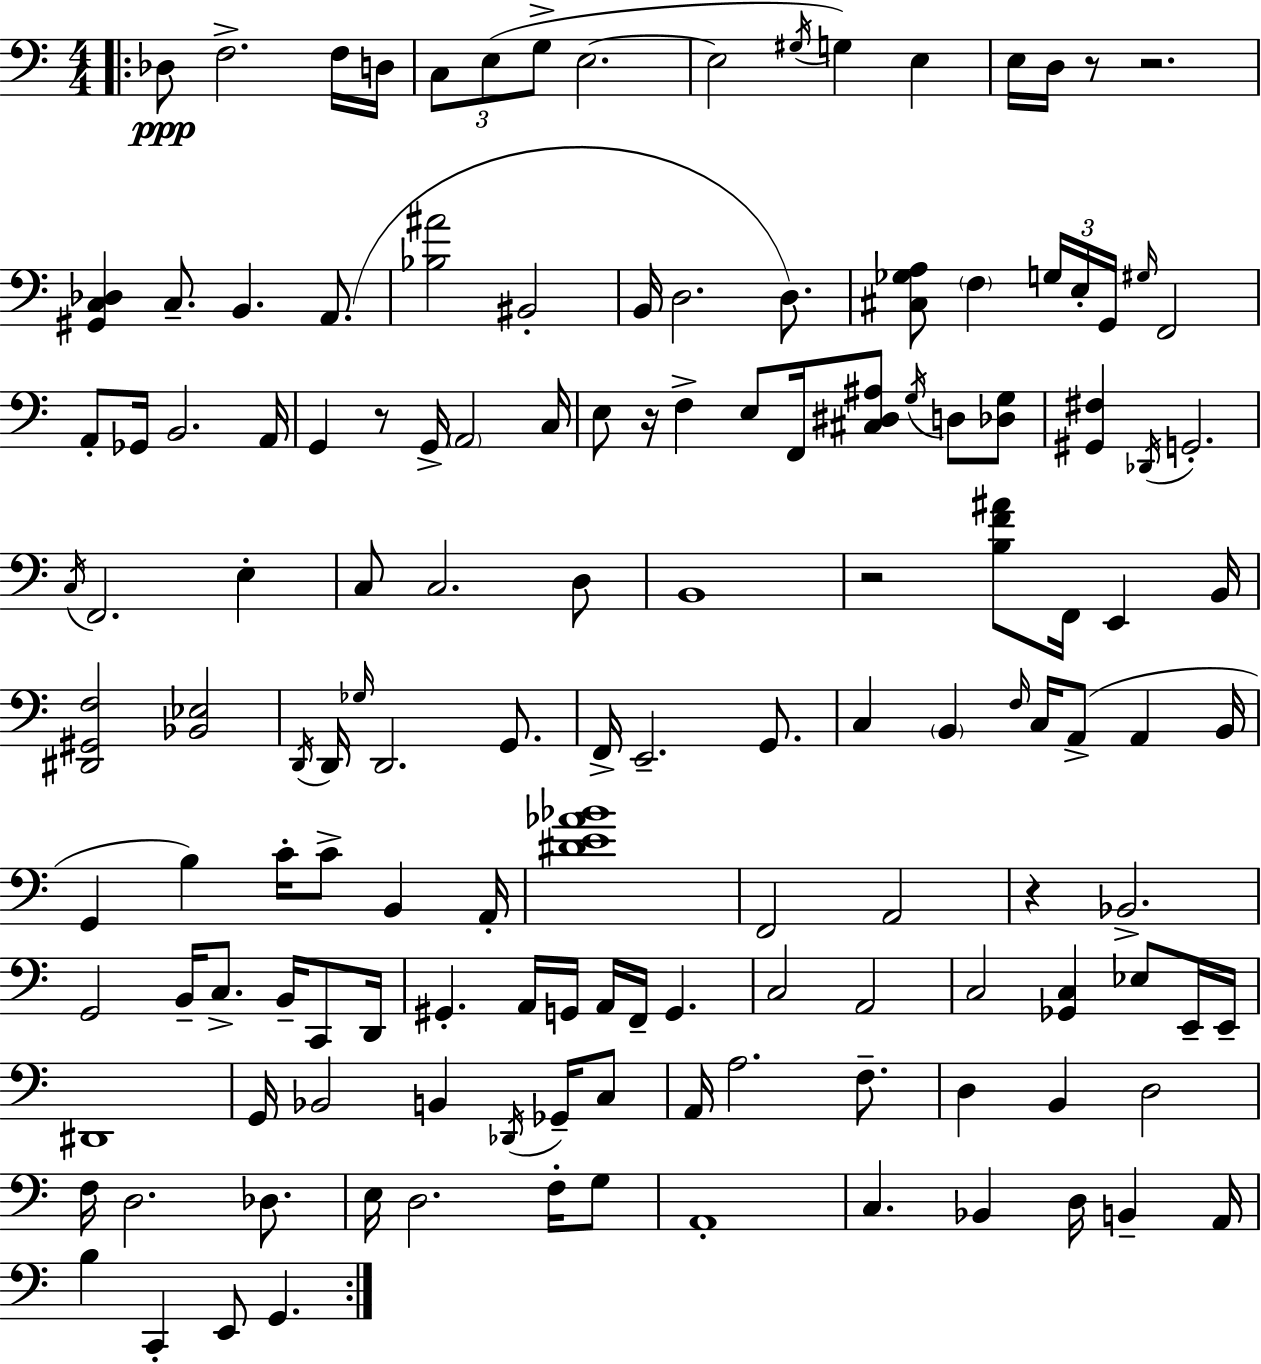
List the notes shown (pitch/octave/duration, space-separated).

Db3/e F3/h. F3/s D3/s 3(C3/e E3/e G3/e) E3/h. E3/h {G#3/s} G3/q E3/q E3/s D3/s R/e R/h. [G#2,C3,Db3]/q C3/e. B2/q. A2/e. [Bb3,A#4]/h B#2/h B2/s D3/h. D3/e. [C#3,Gb3,A3]/e F3/q 3(G3/s E3/s G2/s) {G#3/s} F2/h A2/e Gb2/s B2/h. A2/s G2/q R/e G2/s A2/h C3/s E3/e R/s F3/q E3/e F2/s [C#3,D#3,A#3]/e {G3/s} D3/e [Db3,G3]/e [G#2,F#3]/q {Db2/s} G2/h. {C3/s} F2/h. E3/q C3/e C3/h. D3/e B2/w R/h [B3,F4,A#4]/e F2/s E2/q B2/s [D#2,G#2,F3]/h [Bb2,Eb3]/h {D2/s} D2/s {Gb3/s} D2/h. G2/e. F2/s E2/h. G2/e. C3/q B2/q {F3/s} C3/s A2/e A2/q B2/s G2/q B3/q C4/s C4/e B2/q A2/s [D#4,E4,Ab4,Bb4]/w F2/h A2/h R/q Bb2/h. G2/h B2/s C3/e. B2/s C2/e D2/s G#2/q. A2/s G2/s A2/s F2/s G2/q. C3/h A2/h C3/h [Gb2,C3]/q Eb3/e E2/s E2/s D#2/w G2/s Bb2/h B2/q {Db2/s} Gb2/s C3/e A2/s A3/h. F3/e. D3/q B2/q D3/h F3/s D3/h. Db3/e. E3/s D3/h. F3/s G3/e A2/w C3/q. Bb2/q D3/s B2/q A2/s B3/q C2/q E2/e G2/q.